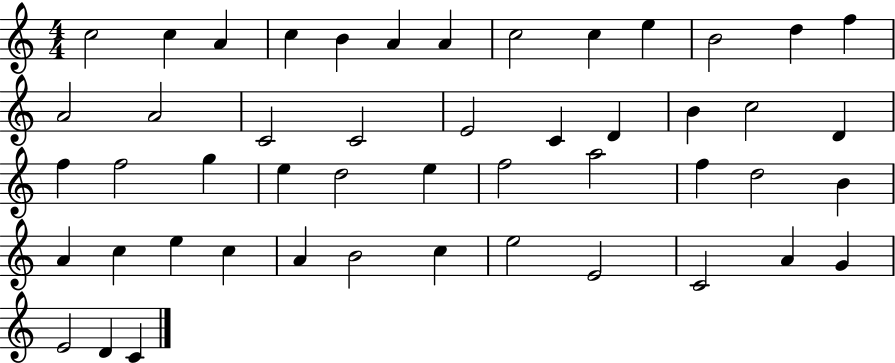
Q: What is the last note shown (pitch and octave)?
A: C4